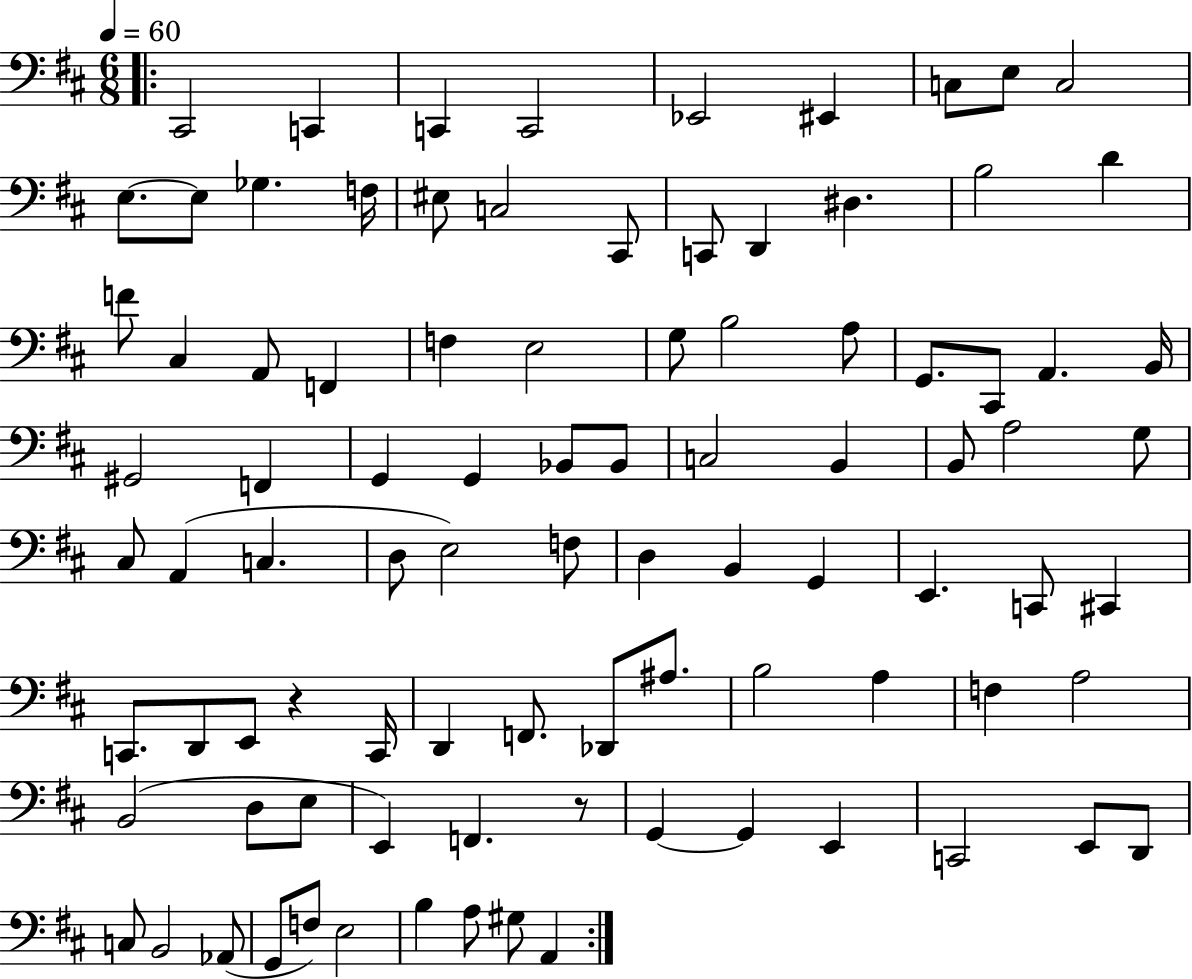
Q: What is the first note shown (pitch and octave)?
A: C#2